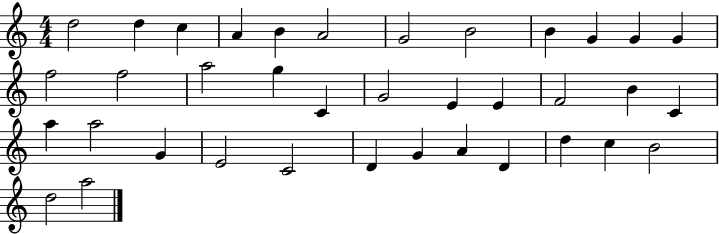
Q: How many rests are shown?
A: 0